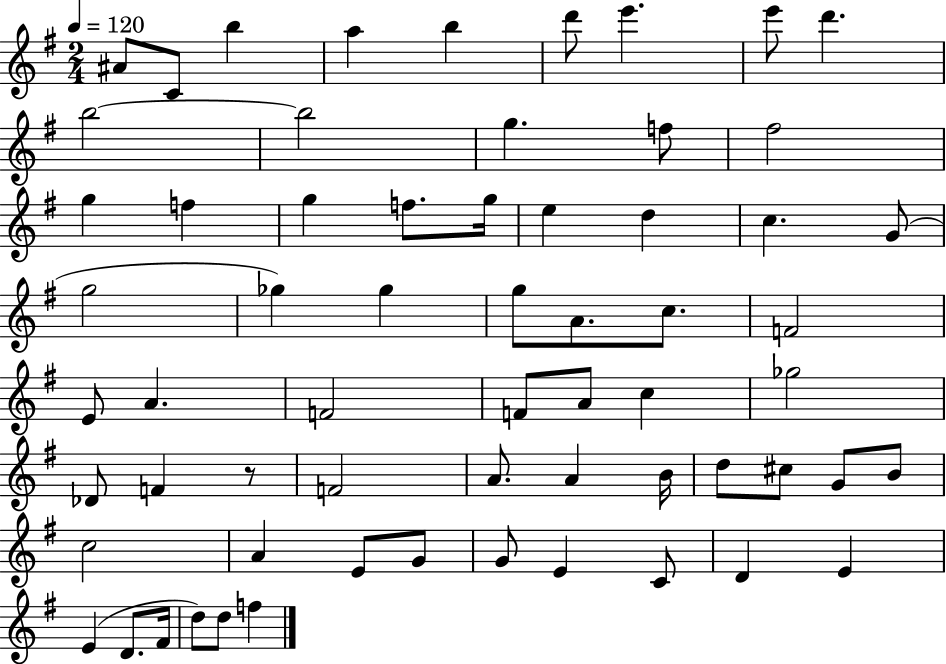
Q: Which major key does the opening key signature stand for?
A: G major